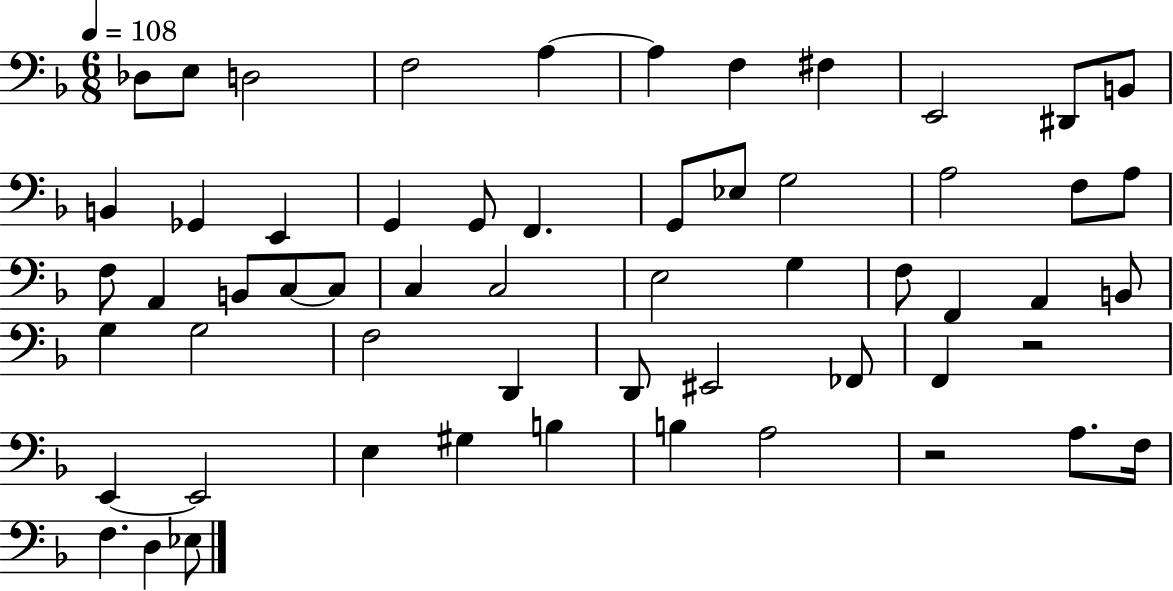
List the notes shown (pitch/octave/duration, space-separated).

Db3/e E3/e D3/h F3/h A3/q A3/q F3/q F#3/q E2/h D#2/e B2/e B2/q Gb2/q E2/q G2/q G2/e F2/q. G2/e Eb3/e G3/h A3/h F3/e A3/e F3/e A2/q B2/e C3/e C3/e C3/q C3/h E3/h G3/q F3/e F2/q A2/q B2/e G3/q G3/h F3/h D2/q D2/e E#2/h Fb2/e F2/q R/h E2/q E2/h E3/q G#3/q B3/q B3/q A3/h R/h A3/e. F3/s F3/q. D3/q Eb3/e